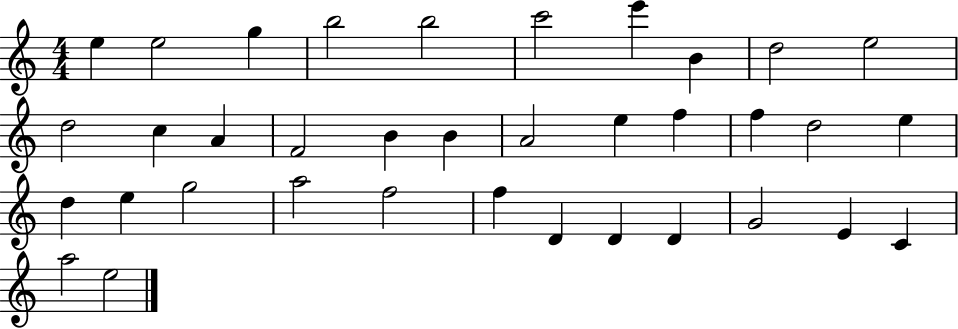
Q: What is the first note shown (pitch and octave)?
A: E5